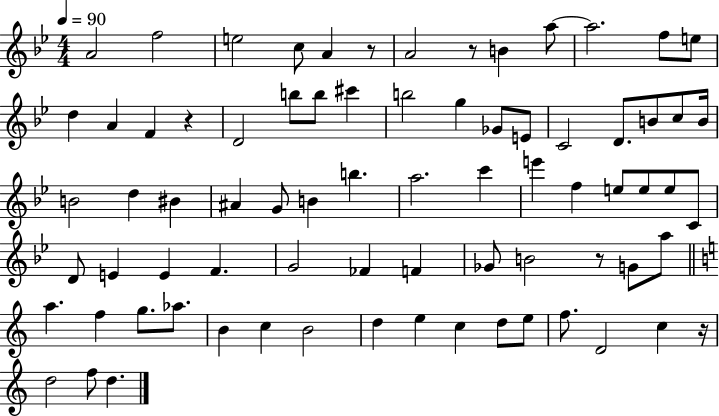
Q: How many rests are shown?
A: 5